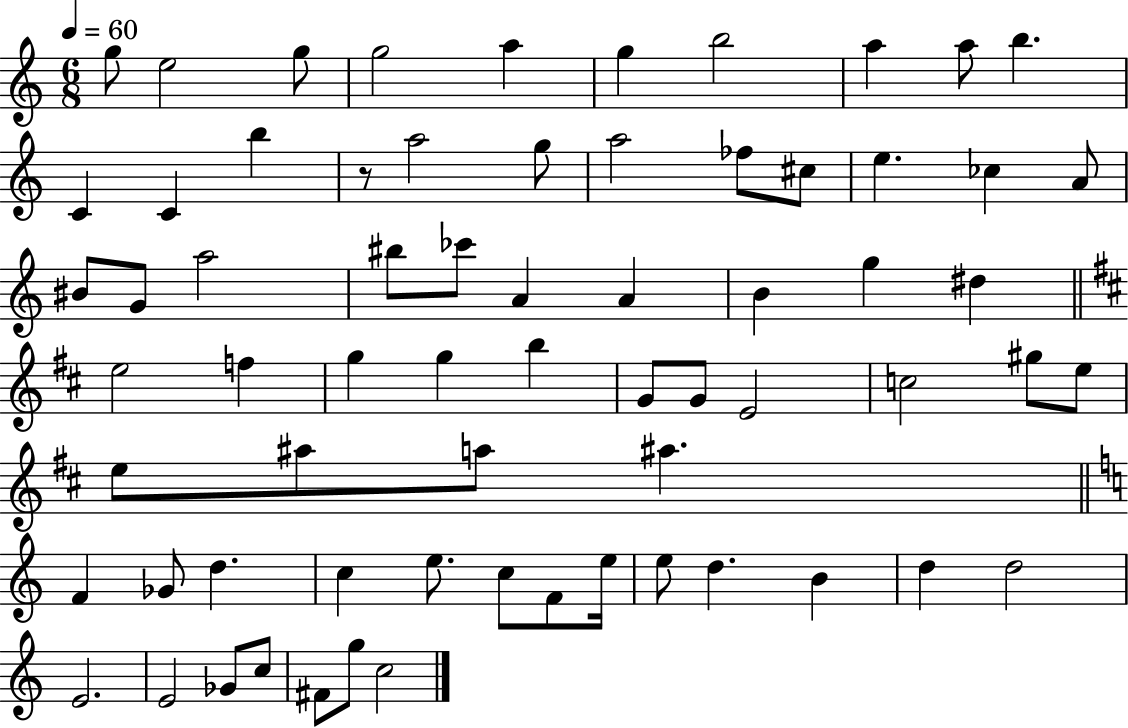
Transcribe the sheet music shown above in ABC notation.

X:1
T:
M:6/8
L:1/8
Q:1/4=60
K:C
g e4 g | g4 a2 | g2 b4 | a2 a b3 |
C2 C2 b2 | z a4 g | a4 _f ^c | e3 _c2 A |
^B G a4 | ^b _c' A2 A2 | B2 g2 ^d2 ||
K:D
e4 =f2 | g2 g2 b2 | G G E4 | =c4 ^g e |
e ^a =a ^a3 ||
K:C
F2 _G d3 | c2 e3/2 c F e/2 | e d3 B2 | d2 d4 |
E6 | E4 _G c | ^F g c4 |]